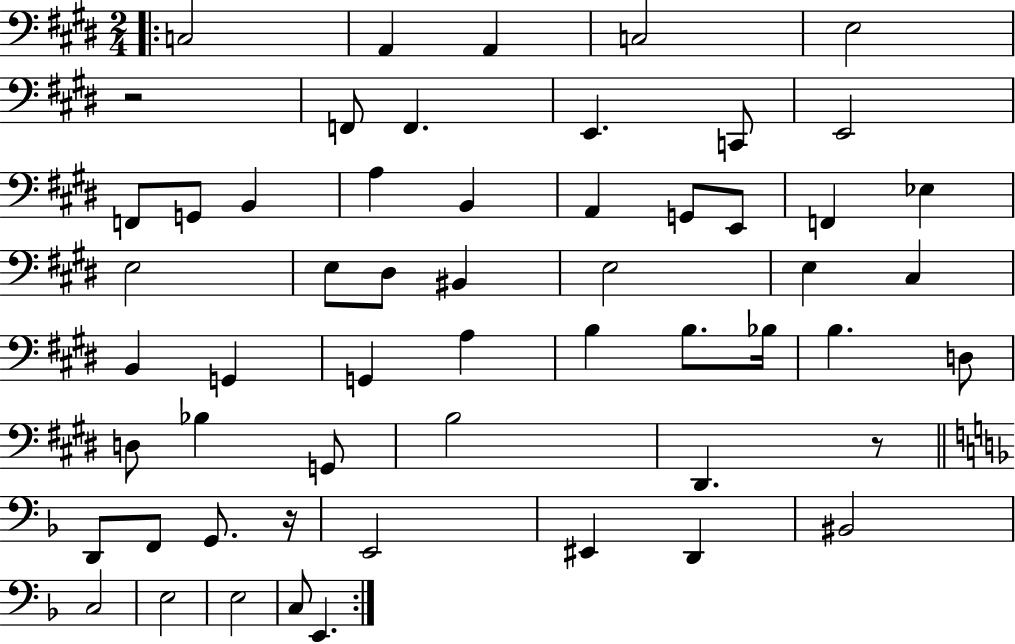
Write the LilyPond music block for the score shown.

{
  \clef bass
  \numericTimeSignature
  \time 2/4
  \key e \major
  \repeat volta 2 { \bar ".|:" c2 | a,4 a,4 | c2 | e2 | \break r2 | f,8 f,4. | e,4. c,8 | e,2 | \break f,8 g,8 b,4 | a4 b,4 | a,4 g,8 e,8 | f,4 ees4 | \break e2 | e8 dis8 bis,4 | e2 | e4 cis4 | \break b,4 g,4 | g,4 a4 | b4 b8. bes16 | b4. d8 | \break d8 bes4 g,8 | b2 | dis,4. r8 | \bar "||" \break \key f \major d,8 f,8 g,8. r16 | e,2 | eis,4 d,4 | bis,2 | \break c2 | e2 | e2 | c8 e,4. | \break }
}